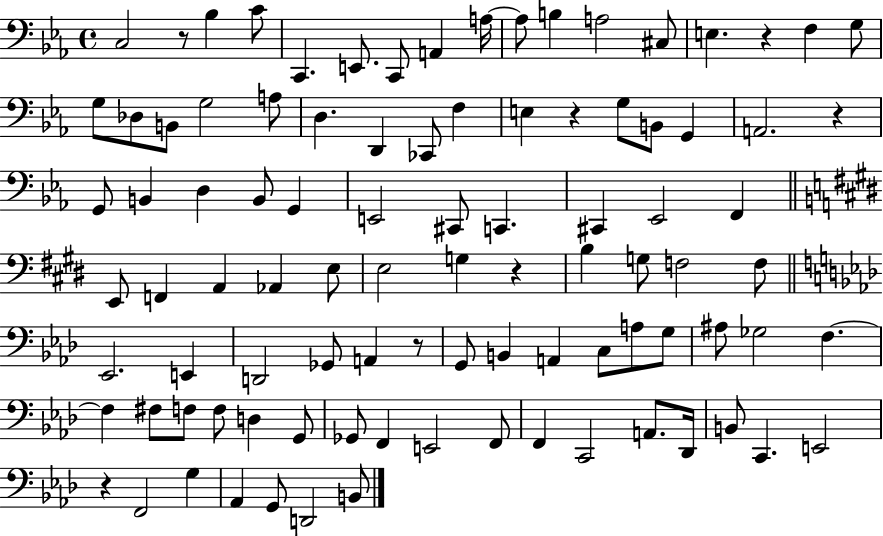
X:1
T:
M:C
L:1/8
K:Eb clef=bass
C,4 z B,2 C | C,,3 =E,,3/2 C,, =A,,2 =A,/2- | =A, =B,2 =A,4 ^C, | =E,3 z2 F,2 G, |
G, _D, =B,, G,4 =A, | D,3 D,,2 _C,, F,2 | =E,2 z2 G, =B,, G,,2 | =A,,6 z2 |
G,, =B,,2 D,2 =B,, G,,2 | =E,,4 ^C,, =C,,3 | ^C,,2 E,,4 F,,2 ||
K:E clef=bass
E,, =F,,2 A,,2 _A,,2 E, | E,4 =G,2 z2 | B,2 =G, =F,4 =F, ||
K:Fm clef=bass
E,,6 =E,,2 | =D,,4 _G,, =A,,2 z | G,, =B,,2 =A,,2 C, =A, G, | ^A, _G,4 F,3- |
F,2 ^F, =F, =F, =D,2 G,, | _G,, F,,2 =E,,4 F,, | F,,2 C,,4 =A,,3/2 D,,/2 | =B,, C,,3 =E,,4 |
z2 F,,4 G,2 | A,,2 G,, =D,,4 =B,, |]